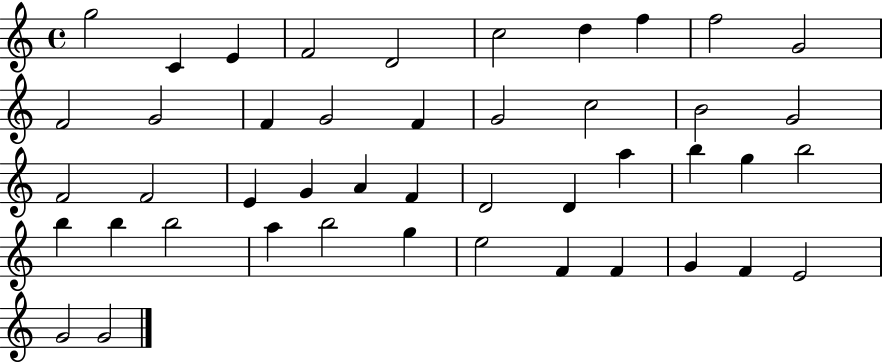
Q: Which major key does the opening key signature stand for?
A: C major